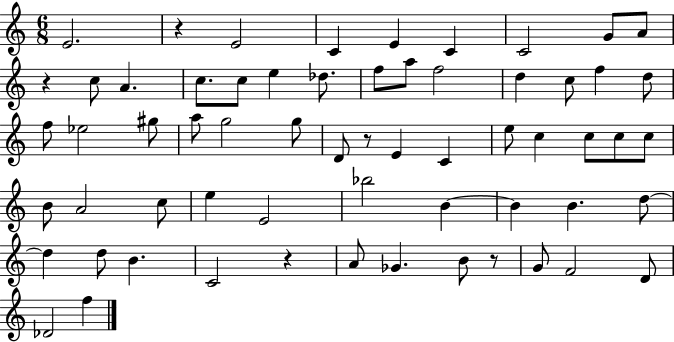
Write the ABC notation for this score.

X:1
T:
M:6/8
L:1/8
K:C
E6 | z2 E4 | C2 E2 C2 | C4 G A |
z2 c A3 | c3/2 c e2 _d3/2 | f a f4 | d2 c f2 d |
f _e4 ^g | a g4 g | D z E2 C2 | e c2 c c c |
B A4 c | e2 E4 | _b4 =B2- | B2 B3 d- |
d2 d B3 | C4 z2 | A _G3 B z | G F4 D |
_D4 f2 |]